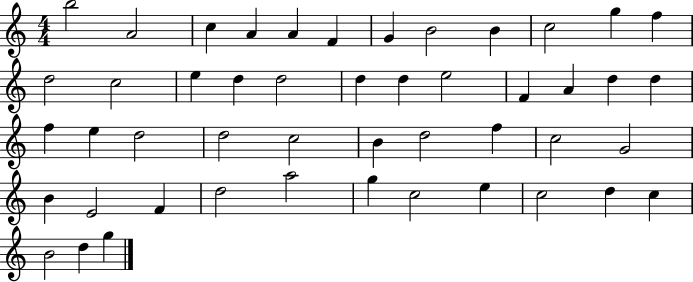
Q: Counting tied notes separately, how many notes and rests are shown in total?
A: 48